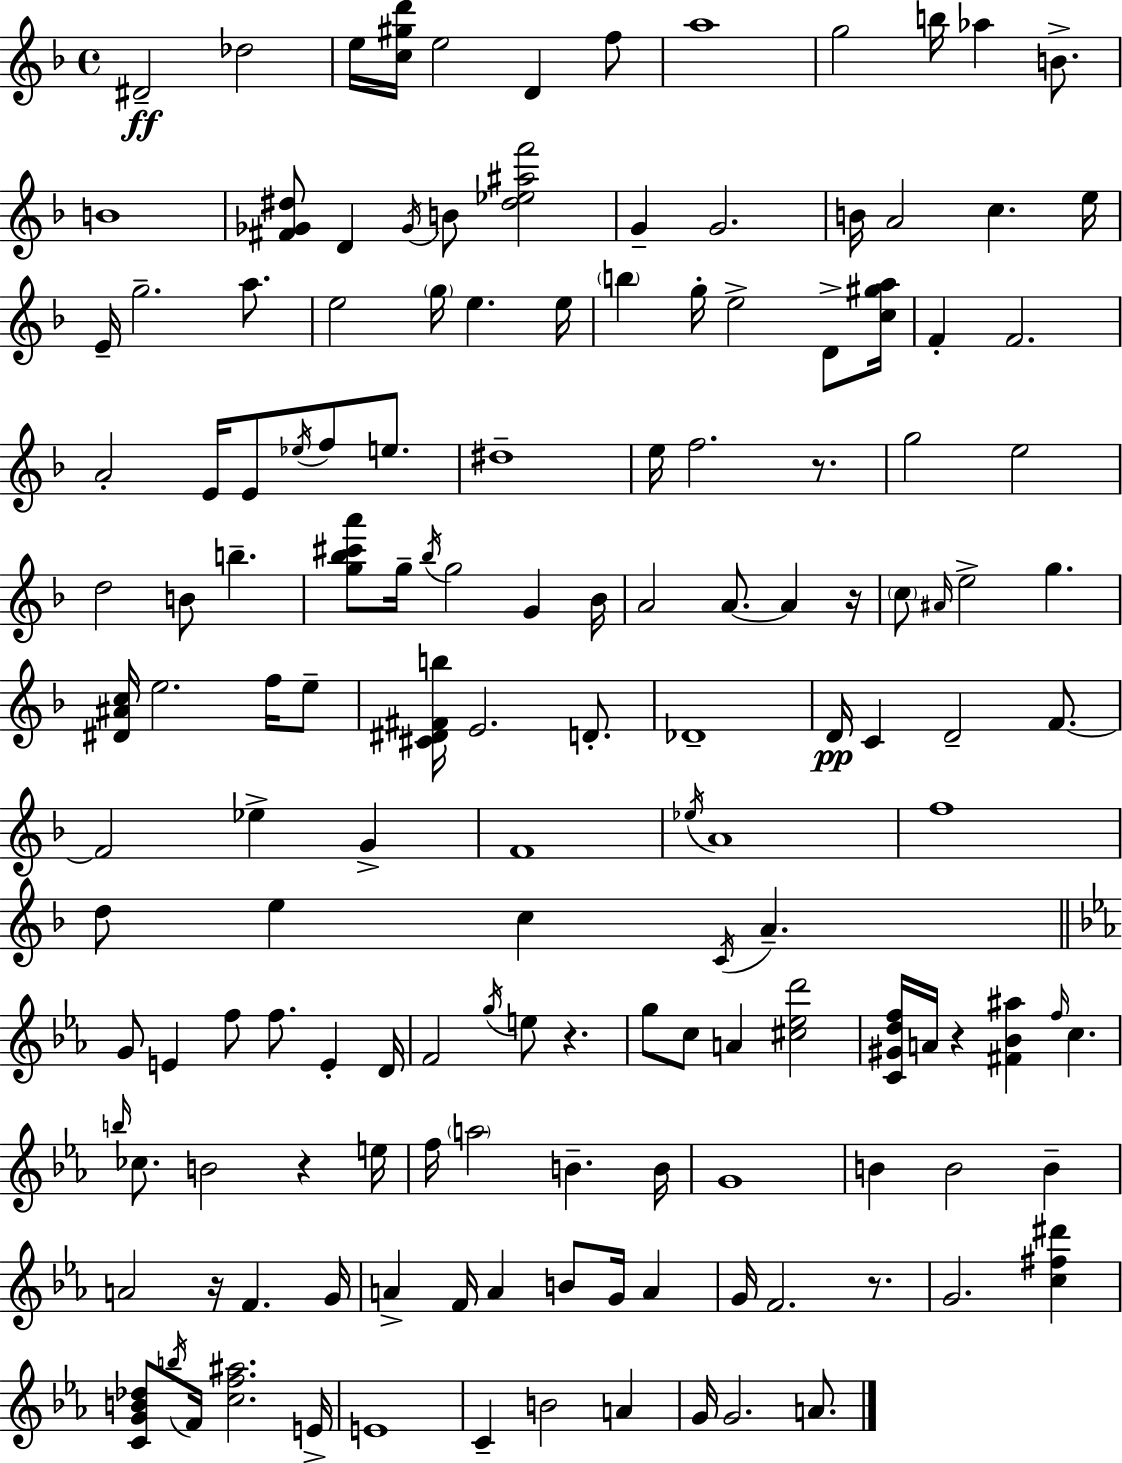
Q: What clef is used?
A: treble